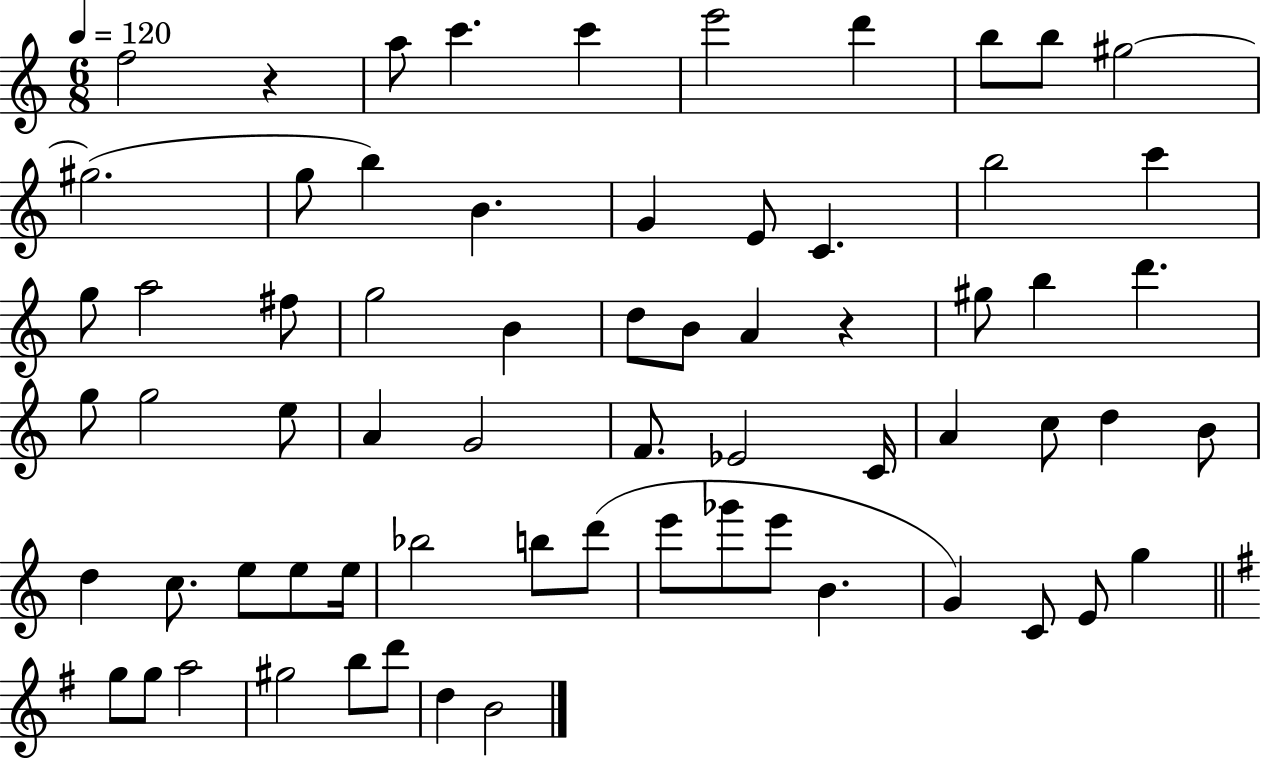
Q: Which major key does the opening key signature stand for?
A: C major